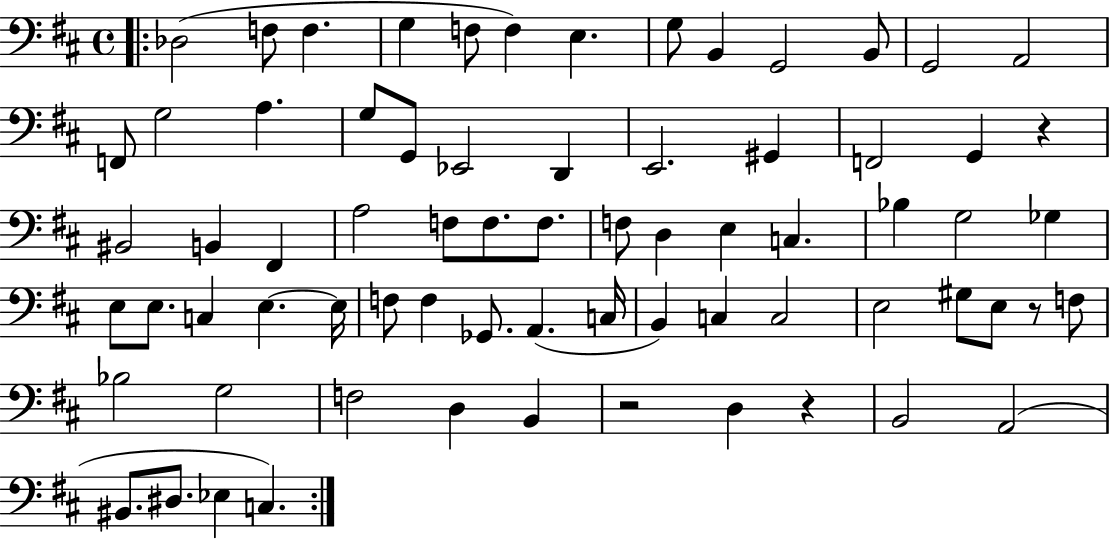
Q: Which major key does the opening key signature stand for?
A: D major